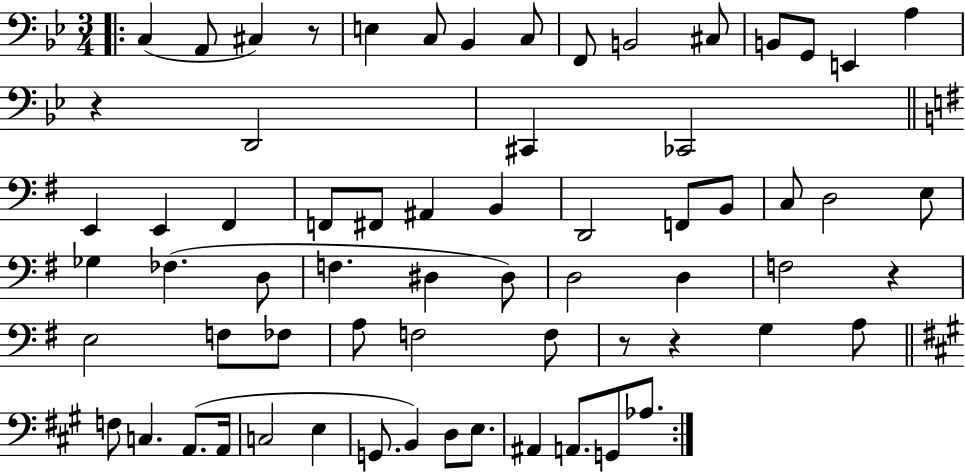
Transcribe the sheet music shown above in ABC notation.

X:1
T:
M:3/4
L:1/8
K:Bb clef=bass
|: (C,2 A,, ^C,2) z | =E,2 C, B,,2 C, | F,, =B,,4 ^C, | =B,, G,, =E,,2 A,2 |
z2 D,,4 | ^C,,2 _C,,4 ||
K:G clef=bass
E,,2 E,,2 F,,2 | =F,, ^F,, ^A,,2 B,,2 | D,,4 =F,, B,, | C, D,4 E, |
_G,2 (_F,3 D, | =F,3 ^D,2 ^D,) | D,4 D,2 | =F,4 z2 |
E,4 =F, _F, | A, =F,4 =F, | z z2 G,2 A, ||
K:A clef=bass
=F, =C,3 (A,,3/2 A,,/2 | =C,4 E,2 | =G,,3/2 B,,2) D, E,3/2 | ^A,,2 =A,,3/2 =G,, _A,3/2 :|